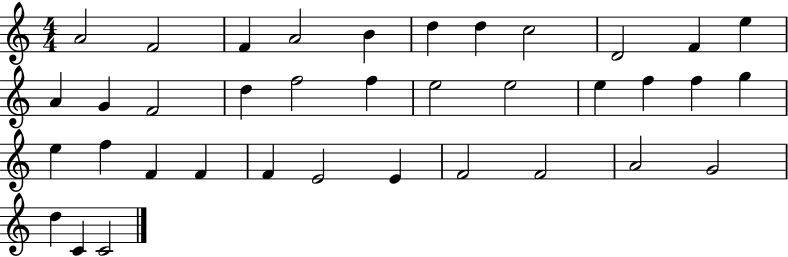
A4/h F4/h F4/q A4/h B4/q D5/q D5/q C5/h D4/h F4/q E5/q A4/q G4/q F4/h D5/q F5/h F5/q E5/h E5/h E5/q F5/q F5/q G5/q E5/q F5/q F4/q F4/q F4/q E4/h E4/q F4/h F4/h A4/h G4/h D5/q C4/q C4/h